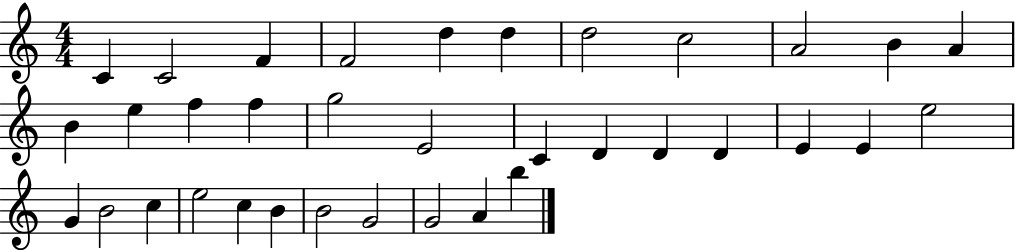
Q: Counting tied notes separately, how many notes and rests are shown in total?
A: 35